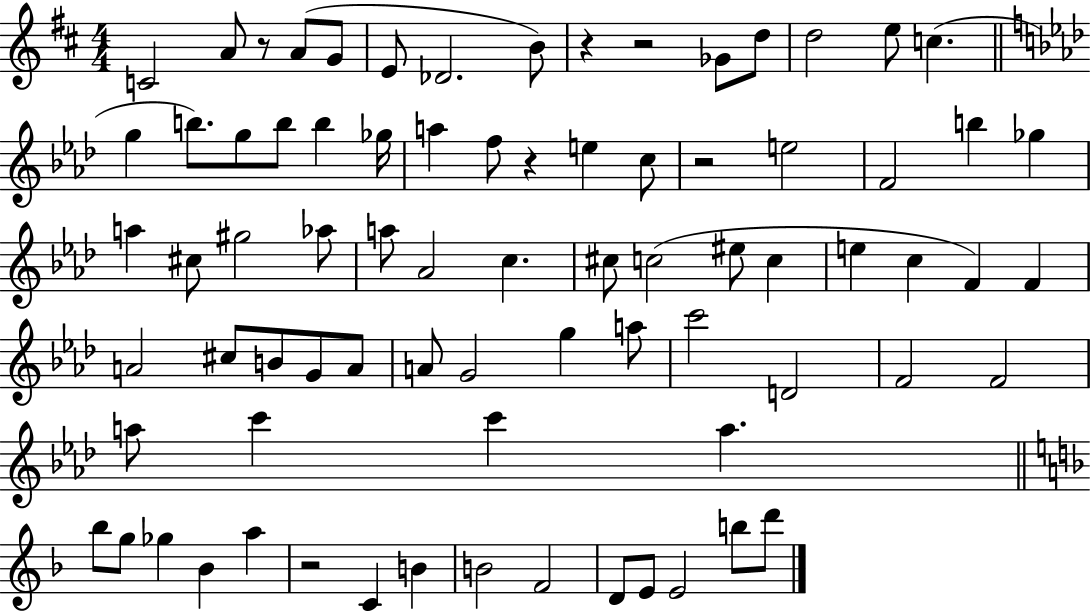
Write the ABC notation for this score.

X:1
T:
M:4/4
L:1/8
K:D
=C4 A z (A G | E _D6 B) | z2 z4 _G d | d4 e (=c3 ||
K:Fm
g2 =b3/2) g =b =b2 _g/2 | =a2 f z2 =e2 c | z4 =e4 | F4 =b2 _g2 |
=a2 ^c ^g4 _a | =a _A4 c3 | ^c (=c4 ^e =c2 | =e2 c2 F2) F2 |
=A4 ^c =B G =A | =A G4 g2 =a | c'4 =D4 | F4 F4 |
=a c'2 c'2 =a3 ||
K:F
b g _g2 B2 a2 | z4 C2 =B2 | =B4 F4 | D E E4 =b d' |]